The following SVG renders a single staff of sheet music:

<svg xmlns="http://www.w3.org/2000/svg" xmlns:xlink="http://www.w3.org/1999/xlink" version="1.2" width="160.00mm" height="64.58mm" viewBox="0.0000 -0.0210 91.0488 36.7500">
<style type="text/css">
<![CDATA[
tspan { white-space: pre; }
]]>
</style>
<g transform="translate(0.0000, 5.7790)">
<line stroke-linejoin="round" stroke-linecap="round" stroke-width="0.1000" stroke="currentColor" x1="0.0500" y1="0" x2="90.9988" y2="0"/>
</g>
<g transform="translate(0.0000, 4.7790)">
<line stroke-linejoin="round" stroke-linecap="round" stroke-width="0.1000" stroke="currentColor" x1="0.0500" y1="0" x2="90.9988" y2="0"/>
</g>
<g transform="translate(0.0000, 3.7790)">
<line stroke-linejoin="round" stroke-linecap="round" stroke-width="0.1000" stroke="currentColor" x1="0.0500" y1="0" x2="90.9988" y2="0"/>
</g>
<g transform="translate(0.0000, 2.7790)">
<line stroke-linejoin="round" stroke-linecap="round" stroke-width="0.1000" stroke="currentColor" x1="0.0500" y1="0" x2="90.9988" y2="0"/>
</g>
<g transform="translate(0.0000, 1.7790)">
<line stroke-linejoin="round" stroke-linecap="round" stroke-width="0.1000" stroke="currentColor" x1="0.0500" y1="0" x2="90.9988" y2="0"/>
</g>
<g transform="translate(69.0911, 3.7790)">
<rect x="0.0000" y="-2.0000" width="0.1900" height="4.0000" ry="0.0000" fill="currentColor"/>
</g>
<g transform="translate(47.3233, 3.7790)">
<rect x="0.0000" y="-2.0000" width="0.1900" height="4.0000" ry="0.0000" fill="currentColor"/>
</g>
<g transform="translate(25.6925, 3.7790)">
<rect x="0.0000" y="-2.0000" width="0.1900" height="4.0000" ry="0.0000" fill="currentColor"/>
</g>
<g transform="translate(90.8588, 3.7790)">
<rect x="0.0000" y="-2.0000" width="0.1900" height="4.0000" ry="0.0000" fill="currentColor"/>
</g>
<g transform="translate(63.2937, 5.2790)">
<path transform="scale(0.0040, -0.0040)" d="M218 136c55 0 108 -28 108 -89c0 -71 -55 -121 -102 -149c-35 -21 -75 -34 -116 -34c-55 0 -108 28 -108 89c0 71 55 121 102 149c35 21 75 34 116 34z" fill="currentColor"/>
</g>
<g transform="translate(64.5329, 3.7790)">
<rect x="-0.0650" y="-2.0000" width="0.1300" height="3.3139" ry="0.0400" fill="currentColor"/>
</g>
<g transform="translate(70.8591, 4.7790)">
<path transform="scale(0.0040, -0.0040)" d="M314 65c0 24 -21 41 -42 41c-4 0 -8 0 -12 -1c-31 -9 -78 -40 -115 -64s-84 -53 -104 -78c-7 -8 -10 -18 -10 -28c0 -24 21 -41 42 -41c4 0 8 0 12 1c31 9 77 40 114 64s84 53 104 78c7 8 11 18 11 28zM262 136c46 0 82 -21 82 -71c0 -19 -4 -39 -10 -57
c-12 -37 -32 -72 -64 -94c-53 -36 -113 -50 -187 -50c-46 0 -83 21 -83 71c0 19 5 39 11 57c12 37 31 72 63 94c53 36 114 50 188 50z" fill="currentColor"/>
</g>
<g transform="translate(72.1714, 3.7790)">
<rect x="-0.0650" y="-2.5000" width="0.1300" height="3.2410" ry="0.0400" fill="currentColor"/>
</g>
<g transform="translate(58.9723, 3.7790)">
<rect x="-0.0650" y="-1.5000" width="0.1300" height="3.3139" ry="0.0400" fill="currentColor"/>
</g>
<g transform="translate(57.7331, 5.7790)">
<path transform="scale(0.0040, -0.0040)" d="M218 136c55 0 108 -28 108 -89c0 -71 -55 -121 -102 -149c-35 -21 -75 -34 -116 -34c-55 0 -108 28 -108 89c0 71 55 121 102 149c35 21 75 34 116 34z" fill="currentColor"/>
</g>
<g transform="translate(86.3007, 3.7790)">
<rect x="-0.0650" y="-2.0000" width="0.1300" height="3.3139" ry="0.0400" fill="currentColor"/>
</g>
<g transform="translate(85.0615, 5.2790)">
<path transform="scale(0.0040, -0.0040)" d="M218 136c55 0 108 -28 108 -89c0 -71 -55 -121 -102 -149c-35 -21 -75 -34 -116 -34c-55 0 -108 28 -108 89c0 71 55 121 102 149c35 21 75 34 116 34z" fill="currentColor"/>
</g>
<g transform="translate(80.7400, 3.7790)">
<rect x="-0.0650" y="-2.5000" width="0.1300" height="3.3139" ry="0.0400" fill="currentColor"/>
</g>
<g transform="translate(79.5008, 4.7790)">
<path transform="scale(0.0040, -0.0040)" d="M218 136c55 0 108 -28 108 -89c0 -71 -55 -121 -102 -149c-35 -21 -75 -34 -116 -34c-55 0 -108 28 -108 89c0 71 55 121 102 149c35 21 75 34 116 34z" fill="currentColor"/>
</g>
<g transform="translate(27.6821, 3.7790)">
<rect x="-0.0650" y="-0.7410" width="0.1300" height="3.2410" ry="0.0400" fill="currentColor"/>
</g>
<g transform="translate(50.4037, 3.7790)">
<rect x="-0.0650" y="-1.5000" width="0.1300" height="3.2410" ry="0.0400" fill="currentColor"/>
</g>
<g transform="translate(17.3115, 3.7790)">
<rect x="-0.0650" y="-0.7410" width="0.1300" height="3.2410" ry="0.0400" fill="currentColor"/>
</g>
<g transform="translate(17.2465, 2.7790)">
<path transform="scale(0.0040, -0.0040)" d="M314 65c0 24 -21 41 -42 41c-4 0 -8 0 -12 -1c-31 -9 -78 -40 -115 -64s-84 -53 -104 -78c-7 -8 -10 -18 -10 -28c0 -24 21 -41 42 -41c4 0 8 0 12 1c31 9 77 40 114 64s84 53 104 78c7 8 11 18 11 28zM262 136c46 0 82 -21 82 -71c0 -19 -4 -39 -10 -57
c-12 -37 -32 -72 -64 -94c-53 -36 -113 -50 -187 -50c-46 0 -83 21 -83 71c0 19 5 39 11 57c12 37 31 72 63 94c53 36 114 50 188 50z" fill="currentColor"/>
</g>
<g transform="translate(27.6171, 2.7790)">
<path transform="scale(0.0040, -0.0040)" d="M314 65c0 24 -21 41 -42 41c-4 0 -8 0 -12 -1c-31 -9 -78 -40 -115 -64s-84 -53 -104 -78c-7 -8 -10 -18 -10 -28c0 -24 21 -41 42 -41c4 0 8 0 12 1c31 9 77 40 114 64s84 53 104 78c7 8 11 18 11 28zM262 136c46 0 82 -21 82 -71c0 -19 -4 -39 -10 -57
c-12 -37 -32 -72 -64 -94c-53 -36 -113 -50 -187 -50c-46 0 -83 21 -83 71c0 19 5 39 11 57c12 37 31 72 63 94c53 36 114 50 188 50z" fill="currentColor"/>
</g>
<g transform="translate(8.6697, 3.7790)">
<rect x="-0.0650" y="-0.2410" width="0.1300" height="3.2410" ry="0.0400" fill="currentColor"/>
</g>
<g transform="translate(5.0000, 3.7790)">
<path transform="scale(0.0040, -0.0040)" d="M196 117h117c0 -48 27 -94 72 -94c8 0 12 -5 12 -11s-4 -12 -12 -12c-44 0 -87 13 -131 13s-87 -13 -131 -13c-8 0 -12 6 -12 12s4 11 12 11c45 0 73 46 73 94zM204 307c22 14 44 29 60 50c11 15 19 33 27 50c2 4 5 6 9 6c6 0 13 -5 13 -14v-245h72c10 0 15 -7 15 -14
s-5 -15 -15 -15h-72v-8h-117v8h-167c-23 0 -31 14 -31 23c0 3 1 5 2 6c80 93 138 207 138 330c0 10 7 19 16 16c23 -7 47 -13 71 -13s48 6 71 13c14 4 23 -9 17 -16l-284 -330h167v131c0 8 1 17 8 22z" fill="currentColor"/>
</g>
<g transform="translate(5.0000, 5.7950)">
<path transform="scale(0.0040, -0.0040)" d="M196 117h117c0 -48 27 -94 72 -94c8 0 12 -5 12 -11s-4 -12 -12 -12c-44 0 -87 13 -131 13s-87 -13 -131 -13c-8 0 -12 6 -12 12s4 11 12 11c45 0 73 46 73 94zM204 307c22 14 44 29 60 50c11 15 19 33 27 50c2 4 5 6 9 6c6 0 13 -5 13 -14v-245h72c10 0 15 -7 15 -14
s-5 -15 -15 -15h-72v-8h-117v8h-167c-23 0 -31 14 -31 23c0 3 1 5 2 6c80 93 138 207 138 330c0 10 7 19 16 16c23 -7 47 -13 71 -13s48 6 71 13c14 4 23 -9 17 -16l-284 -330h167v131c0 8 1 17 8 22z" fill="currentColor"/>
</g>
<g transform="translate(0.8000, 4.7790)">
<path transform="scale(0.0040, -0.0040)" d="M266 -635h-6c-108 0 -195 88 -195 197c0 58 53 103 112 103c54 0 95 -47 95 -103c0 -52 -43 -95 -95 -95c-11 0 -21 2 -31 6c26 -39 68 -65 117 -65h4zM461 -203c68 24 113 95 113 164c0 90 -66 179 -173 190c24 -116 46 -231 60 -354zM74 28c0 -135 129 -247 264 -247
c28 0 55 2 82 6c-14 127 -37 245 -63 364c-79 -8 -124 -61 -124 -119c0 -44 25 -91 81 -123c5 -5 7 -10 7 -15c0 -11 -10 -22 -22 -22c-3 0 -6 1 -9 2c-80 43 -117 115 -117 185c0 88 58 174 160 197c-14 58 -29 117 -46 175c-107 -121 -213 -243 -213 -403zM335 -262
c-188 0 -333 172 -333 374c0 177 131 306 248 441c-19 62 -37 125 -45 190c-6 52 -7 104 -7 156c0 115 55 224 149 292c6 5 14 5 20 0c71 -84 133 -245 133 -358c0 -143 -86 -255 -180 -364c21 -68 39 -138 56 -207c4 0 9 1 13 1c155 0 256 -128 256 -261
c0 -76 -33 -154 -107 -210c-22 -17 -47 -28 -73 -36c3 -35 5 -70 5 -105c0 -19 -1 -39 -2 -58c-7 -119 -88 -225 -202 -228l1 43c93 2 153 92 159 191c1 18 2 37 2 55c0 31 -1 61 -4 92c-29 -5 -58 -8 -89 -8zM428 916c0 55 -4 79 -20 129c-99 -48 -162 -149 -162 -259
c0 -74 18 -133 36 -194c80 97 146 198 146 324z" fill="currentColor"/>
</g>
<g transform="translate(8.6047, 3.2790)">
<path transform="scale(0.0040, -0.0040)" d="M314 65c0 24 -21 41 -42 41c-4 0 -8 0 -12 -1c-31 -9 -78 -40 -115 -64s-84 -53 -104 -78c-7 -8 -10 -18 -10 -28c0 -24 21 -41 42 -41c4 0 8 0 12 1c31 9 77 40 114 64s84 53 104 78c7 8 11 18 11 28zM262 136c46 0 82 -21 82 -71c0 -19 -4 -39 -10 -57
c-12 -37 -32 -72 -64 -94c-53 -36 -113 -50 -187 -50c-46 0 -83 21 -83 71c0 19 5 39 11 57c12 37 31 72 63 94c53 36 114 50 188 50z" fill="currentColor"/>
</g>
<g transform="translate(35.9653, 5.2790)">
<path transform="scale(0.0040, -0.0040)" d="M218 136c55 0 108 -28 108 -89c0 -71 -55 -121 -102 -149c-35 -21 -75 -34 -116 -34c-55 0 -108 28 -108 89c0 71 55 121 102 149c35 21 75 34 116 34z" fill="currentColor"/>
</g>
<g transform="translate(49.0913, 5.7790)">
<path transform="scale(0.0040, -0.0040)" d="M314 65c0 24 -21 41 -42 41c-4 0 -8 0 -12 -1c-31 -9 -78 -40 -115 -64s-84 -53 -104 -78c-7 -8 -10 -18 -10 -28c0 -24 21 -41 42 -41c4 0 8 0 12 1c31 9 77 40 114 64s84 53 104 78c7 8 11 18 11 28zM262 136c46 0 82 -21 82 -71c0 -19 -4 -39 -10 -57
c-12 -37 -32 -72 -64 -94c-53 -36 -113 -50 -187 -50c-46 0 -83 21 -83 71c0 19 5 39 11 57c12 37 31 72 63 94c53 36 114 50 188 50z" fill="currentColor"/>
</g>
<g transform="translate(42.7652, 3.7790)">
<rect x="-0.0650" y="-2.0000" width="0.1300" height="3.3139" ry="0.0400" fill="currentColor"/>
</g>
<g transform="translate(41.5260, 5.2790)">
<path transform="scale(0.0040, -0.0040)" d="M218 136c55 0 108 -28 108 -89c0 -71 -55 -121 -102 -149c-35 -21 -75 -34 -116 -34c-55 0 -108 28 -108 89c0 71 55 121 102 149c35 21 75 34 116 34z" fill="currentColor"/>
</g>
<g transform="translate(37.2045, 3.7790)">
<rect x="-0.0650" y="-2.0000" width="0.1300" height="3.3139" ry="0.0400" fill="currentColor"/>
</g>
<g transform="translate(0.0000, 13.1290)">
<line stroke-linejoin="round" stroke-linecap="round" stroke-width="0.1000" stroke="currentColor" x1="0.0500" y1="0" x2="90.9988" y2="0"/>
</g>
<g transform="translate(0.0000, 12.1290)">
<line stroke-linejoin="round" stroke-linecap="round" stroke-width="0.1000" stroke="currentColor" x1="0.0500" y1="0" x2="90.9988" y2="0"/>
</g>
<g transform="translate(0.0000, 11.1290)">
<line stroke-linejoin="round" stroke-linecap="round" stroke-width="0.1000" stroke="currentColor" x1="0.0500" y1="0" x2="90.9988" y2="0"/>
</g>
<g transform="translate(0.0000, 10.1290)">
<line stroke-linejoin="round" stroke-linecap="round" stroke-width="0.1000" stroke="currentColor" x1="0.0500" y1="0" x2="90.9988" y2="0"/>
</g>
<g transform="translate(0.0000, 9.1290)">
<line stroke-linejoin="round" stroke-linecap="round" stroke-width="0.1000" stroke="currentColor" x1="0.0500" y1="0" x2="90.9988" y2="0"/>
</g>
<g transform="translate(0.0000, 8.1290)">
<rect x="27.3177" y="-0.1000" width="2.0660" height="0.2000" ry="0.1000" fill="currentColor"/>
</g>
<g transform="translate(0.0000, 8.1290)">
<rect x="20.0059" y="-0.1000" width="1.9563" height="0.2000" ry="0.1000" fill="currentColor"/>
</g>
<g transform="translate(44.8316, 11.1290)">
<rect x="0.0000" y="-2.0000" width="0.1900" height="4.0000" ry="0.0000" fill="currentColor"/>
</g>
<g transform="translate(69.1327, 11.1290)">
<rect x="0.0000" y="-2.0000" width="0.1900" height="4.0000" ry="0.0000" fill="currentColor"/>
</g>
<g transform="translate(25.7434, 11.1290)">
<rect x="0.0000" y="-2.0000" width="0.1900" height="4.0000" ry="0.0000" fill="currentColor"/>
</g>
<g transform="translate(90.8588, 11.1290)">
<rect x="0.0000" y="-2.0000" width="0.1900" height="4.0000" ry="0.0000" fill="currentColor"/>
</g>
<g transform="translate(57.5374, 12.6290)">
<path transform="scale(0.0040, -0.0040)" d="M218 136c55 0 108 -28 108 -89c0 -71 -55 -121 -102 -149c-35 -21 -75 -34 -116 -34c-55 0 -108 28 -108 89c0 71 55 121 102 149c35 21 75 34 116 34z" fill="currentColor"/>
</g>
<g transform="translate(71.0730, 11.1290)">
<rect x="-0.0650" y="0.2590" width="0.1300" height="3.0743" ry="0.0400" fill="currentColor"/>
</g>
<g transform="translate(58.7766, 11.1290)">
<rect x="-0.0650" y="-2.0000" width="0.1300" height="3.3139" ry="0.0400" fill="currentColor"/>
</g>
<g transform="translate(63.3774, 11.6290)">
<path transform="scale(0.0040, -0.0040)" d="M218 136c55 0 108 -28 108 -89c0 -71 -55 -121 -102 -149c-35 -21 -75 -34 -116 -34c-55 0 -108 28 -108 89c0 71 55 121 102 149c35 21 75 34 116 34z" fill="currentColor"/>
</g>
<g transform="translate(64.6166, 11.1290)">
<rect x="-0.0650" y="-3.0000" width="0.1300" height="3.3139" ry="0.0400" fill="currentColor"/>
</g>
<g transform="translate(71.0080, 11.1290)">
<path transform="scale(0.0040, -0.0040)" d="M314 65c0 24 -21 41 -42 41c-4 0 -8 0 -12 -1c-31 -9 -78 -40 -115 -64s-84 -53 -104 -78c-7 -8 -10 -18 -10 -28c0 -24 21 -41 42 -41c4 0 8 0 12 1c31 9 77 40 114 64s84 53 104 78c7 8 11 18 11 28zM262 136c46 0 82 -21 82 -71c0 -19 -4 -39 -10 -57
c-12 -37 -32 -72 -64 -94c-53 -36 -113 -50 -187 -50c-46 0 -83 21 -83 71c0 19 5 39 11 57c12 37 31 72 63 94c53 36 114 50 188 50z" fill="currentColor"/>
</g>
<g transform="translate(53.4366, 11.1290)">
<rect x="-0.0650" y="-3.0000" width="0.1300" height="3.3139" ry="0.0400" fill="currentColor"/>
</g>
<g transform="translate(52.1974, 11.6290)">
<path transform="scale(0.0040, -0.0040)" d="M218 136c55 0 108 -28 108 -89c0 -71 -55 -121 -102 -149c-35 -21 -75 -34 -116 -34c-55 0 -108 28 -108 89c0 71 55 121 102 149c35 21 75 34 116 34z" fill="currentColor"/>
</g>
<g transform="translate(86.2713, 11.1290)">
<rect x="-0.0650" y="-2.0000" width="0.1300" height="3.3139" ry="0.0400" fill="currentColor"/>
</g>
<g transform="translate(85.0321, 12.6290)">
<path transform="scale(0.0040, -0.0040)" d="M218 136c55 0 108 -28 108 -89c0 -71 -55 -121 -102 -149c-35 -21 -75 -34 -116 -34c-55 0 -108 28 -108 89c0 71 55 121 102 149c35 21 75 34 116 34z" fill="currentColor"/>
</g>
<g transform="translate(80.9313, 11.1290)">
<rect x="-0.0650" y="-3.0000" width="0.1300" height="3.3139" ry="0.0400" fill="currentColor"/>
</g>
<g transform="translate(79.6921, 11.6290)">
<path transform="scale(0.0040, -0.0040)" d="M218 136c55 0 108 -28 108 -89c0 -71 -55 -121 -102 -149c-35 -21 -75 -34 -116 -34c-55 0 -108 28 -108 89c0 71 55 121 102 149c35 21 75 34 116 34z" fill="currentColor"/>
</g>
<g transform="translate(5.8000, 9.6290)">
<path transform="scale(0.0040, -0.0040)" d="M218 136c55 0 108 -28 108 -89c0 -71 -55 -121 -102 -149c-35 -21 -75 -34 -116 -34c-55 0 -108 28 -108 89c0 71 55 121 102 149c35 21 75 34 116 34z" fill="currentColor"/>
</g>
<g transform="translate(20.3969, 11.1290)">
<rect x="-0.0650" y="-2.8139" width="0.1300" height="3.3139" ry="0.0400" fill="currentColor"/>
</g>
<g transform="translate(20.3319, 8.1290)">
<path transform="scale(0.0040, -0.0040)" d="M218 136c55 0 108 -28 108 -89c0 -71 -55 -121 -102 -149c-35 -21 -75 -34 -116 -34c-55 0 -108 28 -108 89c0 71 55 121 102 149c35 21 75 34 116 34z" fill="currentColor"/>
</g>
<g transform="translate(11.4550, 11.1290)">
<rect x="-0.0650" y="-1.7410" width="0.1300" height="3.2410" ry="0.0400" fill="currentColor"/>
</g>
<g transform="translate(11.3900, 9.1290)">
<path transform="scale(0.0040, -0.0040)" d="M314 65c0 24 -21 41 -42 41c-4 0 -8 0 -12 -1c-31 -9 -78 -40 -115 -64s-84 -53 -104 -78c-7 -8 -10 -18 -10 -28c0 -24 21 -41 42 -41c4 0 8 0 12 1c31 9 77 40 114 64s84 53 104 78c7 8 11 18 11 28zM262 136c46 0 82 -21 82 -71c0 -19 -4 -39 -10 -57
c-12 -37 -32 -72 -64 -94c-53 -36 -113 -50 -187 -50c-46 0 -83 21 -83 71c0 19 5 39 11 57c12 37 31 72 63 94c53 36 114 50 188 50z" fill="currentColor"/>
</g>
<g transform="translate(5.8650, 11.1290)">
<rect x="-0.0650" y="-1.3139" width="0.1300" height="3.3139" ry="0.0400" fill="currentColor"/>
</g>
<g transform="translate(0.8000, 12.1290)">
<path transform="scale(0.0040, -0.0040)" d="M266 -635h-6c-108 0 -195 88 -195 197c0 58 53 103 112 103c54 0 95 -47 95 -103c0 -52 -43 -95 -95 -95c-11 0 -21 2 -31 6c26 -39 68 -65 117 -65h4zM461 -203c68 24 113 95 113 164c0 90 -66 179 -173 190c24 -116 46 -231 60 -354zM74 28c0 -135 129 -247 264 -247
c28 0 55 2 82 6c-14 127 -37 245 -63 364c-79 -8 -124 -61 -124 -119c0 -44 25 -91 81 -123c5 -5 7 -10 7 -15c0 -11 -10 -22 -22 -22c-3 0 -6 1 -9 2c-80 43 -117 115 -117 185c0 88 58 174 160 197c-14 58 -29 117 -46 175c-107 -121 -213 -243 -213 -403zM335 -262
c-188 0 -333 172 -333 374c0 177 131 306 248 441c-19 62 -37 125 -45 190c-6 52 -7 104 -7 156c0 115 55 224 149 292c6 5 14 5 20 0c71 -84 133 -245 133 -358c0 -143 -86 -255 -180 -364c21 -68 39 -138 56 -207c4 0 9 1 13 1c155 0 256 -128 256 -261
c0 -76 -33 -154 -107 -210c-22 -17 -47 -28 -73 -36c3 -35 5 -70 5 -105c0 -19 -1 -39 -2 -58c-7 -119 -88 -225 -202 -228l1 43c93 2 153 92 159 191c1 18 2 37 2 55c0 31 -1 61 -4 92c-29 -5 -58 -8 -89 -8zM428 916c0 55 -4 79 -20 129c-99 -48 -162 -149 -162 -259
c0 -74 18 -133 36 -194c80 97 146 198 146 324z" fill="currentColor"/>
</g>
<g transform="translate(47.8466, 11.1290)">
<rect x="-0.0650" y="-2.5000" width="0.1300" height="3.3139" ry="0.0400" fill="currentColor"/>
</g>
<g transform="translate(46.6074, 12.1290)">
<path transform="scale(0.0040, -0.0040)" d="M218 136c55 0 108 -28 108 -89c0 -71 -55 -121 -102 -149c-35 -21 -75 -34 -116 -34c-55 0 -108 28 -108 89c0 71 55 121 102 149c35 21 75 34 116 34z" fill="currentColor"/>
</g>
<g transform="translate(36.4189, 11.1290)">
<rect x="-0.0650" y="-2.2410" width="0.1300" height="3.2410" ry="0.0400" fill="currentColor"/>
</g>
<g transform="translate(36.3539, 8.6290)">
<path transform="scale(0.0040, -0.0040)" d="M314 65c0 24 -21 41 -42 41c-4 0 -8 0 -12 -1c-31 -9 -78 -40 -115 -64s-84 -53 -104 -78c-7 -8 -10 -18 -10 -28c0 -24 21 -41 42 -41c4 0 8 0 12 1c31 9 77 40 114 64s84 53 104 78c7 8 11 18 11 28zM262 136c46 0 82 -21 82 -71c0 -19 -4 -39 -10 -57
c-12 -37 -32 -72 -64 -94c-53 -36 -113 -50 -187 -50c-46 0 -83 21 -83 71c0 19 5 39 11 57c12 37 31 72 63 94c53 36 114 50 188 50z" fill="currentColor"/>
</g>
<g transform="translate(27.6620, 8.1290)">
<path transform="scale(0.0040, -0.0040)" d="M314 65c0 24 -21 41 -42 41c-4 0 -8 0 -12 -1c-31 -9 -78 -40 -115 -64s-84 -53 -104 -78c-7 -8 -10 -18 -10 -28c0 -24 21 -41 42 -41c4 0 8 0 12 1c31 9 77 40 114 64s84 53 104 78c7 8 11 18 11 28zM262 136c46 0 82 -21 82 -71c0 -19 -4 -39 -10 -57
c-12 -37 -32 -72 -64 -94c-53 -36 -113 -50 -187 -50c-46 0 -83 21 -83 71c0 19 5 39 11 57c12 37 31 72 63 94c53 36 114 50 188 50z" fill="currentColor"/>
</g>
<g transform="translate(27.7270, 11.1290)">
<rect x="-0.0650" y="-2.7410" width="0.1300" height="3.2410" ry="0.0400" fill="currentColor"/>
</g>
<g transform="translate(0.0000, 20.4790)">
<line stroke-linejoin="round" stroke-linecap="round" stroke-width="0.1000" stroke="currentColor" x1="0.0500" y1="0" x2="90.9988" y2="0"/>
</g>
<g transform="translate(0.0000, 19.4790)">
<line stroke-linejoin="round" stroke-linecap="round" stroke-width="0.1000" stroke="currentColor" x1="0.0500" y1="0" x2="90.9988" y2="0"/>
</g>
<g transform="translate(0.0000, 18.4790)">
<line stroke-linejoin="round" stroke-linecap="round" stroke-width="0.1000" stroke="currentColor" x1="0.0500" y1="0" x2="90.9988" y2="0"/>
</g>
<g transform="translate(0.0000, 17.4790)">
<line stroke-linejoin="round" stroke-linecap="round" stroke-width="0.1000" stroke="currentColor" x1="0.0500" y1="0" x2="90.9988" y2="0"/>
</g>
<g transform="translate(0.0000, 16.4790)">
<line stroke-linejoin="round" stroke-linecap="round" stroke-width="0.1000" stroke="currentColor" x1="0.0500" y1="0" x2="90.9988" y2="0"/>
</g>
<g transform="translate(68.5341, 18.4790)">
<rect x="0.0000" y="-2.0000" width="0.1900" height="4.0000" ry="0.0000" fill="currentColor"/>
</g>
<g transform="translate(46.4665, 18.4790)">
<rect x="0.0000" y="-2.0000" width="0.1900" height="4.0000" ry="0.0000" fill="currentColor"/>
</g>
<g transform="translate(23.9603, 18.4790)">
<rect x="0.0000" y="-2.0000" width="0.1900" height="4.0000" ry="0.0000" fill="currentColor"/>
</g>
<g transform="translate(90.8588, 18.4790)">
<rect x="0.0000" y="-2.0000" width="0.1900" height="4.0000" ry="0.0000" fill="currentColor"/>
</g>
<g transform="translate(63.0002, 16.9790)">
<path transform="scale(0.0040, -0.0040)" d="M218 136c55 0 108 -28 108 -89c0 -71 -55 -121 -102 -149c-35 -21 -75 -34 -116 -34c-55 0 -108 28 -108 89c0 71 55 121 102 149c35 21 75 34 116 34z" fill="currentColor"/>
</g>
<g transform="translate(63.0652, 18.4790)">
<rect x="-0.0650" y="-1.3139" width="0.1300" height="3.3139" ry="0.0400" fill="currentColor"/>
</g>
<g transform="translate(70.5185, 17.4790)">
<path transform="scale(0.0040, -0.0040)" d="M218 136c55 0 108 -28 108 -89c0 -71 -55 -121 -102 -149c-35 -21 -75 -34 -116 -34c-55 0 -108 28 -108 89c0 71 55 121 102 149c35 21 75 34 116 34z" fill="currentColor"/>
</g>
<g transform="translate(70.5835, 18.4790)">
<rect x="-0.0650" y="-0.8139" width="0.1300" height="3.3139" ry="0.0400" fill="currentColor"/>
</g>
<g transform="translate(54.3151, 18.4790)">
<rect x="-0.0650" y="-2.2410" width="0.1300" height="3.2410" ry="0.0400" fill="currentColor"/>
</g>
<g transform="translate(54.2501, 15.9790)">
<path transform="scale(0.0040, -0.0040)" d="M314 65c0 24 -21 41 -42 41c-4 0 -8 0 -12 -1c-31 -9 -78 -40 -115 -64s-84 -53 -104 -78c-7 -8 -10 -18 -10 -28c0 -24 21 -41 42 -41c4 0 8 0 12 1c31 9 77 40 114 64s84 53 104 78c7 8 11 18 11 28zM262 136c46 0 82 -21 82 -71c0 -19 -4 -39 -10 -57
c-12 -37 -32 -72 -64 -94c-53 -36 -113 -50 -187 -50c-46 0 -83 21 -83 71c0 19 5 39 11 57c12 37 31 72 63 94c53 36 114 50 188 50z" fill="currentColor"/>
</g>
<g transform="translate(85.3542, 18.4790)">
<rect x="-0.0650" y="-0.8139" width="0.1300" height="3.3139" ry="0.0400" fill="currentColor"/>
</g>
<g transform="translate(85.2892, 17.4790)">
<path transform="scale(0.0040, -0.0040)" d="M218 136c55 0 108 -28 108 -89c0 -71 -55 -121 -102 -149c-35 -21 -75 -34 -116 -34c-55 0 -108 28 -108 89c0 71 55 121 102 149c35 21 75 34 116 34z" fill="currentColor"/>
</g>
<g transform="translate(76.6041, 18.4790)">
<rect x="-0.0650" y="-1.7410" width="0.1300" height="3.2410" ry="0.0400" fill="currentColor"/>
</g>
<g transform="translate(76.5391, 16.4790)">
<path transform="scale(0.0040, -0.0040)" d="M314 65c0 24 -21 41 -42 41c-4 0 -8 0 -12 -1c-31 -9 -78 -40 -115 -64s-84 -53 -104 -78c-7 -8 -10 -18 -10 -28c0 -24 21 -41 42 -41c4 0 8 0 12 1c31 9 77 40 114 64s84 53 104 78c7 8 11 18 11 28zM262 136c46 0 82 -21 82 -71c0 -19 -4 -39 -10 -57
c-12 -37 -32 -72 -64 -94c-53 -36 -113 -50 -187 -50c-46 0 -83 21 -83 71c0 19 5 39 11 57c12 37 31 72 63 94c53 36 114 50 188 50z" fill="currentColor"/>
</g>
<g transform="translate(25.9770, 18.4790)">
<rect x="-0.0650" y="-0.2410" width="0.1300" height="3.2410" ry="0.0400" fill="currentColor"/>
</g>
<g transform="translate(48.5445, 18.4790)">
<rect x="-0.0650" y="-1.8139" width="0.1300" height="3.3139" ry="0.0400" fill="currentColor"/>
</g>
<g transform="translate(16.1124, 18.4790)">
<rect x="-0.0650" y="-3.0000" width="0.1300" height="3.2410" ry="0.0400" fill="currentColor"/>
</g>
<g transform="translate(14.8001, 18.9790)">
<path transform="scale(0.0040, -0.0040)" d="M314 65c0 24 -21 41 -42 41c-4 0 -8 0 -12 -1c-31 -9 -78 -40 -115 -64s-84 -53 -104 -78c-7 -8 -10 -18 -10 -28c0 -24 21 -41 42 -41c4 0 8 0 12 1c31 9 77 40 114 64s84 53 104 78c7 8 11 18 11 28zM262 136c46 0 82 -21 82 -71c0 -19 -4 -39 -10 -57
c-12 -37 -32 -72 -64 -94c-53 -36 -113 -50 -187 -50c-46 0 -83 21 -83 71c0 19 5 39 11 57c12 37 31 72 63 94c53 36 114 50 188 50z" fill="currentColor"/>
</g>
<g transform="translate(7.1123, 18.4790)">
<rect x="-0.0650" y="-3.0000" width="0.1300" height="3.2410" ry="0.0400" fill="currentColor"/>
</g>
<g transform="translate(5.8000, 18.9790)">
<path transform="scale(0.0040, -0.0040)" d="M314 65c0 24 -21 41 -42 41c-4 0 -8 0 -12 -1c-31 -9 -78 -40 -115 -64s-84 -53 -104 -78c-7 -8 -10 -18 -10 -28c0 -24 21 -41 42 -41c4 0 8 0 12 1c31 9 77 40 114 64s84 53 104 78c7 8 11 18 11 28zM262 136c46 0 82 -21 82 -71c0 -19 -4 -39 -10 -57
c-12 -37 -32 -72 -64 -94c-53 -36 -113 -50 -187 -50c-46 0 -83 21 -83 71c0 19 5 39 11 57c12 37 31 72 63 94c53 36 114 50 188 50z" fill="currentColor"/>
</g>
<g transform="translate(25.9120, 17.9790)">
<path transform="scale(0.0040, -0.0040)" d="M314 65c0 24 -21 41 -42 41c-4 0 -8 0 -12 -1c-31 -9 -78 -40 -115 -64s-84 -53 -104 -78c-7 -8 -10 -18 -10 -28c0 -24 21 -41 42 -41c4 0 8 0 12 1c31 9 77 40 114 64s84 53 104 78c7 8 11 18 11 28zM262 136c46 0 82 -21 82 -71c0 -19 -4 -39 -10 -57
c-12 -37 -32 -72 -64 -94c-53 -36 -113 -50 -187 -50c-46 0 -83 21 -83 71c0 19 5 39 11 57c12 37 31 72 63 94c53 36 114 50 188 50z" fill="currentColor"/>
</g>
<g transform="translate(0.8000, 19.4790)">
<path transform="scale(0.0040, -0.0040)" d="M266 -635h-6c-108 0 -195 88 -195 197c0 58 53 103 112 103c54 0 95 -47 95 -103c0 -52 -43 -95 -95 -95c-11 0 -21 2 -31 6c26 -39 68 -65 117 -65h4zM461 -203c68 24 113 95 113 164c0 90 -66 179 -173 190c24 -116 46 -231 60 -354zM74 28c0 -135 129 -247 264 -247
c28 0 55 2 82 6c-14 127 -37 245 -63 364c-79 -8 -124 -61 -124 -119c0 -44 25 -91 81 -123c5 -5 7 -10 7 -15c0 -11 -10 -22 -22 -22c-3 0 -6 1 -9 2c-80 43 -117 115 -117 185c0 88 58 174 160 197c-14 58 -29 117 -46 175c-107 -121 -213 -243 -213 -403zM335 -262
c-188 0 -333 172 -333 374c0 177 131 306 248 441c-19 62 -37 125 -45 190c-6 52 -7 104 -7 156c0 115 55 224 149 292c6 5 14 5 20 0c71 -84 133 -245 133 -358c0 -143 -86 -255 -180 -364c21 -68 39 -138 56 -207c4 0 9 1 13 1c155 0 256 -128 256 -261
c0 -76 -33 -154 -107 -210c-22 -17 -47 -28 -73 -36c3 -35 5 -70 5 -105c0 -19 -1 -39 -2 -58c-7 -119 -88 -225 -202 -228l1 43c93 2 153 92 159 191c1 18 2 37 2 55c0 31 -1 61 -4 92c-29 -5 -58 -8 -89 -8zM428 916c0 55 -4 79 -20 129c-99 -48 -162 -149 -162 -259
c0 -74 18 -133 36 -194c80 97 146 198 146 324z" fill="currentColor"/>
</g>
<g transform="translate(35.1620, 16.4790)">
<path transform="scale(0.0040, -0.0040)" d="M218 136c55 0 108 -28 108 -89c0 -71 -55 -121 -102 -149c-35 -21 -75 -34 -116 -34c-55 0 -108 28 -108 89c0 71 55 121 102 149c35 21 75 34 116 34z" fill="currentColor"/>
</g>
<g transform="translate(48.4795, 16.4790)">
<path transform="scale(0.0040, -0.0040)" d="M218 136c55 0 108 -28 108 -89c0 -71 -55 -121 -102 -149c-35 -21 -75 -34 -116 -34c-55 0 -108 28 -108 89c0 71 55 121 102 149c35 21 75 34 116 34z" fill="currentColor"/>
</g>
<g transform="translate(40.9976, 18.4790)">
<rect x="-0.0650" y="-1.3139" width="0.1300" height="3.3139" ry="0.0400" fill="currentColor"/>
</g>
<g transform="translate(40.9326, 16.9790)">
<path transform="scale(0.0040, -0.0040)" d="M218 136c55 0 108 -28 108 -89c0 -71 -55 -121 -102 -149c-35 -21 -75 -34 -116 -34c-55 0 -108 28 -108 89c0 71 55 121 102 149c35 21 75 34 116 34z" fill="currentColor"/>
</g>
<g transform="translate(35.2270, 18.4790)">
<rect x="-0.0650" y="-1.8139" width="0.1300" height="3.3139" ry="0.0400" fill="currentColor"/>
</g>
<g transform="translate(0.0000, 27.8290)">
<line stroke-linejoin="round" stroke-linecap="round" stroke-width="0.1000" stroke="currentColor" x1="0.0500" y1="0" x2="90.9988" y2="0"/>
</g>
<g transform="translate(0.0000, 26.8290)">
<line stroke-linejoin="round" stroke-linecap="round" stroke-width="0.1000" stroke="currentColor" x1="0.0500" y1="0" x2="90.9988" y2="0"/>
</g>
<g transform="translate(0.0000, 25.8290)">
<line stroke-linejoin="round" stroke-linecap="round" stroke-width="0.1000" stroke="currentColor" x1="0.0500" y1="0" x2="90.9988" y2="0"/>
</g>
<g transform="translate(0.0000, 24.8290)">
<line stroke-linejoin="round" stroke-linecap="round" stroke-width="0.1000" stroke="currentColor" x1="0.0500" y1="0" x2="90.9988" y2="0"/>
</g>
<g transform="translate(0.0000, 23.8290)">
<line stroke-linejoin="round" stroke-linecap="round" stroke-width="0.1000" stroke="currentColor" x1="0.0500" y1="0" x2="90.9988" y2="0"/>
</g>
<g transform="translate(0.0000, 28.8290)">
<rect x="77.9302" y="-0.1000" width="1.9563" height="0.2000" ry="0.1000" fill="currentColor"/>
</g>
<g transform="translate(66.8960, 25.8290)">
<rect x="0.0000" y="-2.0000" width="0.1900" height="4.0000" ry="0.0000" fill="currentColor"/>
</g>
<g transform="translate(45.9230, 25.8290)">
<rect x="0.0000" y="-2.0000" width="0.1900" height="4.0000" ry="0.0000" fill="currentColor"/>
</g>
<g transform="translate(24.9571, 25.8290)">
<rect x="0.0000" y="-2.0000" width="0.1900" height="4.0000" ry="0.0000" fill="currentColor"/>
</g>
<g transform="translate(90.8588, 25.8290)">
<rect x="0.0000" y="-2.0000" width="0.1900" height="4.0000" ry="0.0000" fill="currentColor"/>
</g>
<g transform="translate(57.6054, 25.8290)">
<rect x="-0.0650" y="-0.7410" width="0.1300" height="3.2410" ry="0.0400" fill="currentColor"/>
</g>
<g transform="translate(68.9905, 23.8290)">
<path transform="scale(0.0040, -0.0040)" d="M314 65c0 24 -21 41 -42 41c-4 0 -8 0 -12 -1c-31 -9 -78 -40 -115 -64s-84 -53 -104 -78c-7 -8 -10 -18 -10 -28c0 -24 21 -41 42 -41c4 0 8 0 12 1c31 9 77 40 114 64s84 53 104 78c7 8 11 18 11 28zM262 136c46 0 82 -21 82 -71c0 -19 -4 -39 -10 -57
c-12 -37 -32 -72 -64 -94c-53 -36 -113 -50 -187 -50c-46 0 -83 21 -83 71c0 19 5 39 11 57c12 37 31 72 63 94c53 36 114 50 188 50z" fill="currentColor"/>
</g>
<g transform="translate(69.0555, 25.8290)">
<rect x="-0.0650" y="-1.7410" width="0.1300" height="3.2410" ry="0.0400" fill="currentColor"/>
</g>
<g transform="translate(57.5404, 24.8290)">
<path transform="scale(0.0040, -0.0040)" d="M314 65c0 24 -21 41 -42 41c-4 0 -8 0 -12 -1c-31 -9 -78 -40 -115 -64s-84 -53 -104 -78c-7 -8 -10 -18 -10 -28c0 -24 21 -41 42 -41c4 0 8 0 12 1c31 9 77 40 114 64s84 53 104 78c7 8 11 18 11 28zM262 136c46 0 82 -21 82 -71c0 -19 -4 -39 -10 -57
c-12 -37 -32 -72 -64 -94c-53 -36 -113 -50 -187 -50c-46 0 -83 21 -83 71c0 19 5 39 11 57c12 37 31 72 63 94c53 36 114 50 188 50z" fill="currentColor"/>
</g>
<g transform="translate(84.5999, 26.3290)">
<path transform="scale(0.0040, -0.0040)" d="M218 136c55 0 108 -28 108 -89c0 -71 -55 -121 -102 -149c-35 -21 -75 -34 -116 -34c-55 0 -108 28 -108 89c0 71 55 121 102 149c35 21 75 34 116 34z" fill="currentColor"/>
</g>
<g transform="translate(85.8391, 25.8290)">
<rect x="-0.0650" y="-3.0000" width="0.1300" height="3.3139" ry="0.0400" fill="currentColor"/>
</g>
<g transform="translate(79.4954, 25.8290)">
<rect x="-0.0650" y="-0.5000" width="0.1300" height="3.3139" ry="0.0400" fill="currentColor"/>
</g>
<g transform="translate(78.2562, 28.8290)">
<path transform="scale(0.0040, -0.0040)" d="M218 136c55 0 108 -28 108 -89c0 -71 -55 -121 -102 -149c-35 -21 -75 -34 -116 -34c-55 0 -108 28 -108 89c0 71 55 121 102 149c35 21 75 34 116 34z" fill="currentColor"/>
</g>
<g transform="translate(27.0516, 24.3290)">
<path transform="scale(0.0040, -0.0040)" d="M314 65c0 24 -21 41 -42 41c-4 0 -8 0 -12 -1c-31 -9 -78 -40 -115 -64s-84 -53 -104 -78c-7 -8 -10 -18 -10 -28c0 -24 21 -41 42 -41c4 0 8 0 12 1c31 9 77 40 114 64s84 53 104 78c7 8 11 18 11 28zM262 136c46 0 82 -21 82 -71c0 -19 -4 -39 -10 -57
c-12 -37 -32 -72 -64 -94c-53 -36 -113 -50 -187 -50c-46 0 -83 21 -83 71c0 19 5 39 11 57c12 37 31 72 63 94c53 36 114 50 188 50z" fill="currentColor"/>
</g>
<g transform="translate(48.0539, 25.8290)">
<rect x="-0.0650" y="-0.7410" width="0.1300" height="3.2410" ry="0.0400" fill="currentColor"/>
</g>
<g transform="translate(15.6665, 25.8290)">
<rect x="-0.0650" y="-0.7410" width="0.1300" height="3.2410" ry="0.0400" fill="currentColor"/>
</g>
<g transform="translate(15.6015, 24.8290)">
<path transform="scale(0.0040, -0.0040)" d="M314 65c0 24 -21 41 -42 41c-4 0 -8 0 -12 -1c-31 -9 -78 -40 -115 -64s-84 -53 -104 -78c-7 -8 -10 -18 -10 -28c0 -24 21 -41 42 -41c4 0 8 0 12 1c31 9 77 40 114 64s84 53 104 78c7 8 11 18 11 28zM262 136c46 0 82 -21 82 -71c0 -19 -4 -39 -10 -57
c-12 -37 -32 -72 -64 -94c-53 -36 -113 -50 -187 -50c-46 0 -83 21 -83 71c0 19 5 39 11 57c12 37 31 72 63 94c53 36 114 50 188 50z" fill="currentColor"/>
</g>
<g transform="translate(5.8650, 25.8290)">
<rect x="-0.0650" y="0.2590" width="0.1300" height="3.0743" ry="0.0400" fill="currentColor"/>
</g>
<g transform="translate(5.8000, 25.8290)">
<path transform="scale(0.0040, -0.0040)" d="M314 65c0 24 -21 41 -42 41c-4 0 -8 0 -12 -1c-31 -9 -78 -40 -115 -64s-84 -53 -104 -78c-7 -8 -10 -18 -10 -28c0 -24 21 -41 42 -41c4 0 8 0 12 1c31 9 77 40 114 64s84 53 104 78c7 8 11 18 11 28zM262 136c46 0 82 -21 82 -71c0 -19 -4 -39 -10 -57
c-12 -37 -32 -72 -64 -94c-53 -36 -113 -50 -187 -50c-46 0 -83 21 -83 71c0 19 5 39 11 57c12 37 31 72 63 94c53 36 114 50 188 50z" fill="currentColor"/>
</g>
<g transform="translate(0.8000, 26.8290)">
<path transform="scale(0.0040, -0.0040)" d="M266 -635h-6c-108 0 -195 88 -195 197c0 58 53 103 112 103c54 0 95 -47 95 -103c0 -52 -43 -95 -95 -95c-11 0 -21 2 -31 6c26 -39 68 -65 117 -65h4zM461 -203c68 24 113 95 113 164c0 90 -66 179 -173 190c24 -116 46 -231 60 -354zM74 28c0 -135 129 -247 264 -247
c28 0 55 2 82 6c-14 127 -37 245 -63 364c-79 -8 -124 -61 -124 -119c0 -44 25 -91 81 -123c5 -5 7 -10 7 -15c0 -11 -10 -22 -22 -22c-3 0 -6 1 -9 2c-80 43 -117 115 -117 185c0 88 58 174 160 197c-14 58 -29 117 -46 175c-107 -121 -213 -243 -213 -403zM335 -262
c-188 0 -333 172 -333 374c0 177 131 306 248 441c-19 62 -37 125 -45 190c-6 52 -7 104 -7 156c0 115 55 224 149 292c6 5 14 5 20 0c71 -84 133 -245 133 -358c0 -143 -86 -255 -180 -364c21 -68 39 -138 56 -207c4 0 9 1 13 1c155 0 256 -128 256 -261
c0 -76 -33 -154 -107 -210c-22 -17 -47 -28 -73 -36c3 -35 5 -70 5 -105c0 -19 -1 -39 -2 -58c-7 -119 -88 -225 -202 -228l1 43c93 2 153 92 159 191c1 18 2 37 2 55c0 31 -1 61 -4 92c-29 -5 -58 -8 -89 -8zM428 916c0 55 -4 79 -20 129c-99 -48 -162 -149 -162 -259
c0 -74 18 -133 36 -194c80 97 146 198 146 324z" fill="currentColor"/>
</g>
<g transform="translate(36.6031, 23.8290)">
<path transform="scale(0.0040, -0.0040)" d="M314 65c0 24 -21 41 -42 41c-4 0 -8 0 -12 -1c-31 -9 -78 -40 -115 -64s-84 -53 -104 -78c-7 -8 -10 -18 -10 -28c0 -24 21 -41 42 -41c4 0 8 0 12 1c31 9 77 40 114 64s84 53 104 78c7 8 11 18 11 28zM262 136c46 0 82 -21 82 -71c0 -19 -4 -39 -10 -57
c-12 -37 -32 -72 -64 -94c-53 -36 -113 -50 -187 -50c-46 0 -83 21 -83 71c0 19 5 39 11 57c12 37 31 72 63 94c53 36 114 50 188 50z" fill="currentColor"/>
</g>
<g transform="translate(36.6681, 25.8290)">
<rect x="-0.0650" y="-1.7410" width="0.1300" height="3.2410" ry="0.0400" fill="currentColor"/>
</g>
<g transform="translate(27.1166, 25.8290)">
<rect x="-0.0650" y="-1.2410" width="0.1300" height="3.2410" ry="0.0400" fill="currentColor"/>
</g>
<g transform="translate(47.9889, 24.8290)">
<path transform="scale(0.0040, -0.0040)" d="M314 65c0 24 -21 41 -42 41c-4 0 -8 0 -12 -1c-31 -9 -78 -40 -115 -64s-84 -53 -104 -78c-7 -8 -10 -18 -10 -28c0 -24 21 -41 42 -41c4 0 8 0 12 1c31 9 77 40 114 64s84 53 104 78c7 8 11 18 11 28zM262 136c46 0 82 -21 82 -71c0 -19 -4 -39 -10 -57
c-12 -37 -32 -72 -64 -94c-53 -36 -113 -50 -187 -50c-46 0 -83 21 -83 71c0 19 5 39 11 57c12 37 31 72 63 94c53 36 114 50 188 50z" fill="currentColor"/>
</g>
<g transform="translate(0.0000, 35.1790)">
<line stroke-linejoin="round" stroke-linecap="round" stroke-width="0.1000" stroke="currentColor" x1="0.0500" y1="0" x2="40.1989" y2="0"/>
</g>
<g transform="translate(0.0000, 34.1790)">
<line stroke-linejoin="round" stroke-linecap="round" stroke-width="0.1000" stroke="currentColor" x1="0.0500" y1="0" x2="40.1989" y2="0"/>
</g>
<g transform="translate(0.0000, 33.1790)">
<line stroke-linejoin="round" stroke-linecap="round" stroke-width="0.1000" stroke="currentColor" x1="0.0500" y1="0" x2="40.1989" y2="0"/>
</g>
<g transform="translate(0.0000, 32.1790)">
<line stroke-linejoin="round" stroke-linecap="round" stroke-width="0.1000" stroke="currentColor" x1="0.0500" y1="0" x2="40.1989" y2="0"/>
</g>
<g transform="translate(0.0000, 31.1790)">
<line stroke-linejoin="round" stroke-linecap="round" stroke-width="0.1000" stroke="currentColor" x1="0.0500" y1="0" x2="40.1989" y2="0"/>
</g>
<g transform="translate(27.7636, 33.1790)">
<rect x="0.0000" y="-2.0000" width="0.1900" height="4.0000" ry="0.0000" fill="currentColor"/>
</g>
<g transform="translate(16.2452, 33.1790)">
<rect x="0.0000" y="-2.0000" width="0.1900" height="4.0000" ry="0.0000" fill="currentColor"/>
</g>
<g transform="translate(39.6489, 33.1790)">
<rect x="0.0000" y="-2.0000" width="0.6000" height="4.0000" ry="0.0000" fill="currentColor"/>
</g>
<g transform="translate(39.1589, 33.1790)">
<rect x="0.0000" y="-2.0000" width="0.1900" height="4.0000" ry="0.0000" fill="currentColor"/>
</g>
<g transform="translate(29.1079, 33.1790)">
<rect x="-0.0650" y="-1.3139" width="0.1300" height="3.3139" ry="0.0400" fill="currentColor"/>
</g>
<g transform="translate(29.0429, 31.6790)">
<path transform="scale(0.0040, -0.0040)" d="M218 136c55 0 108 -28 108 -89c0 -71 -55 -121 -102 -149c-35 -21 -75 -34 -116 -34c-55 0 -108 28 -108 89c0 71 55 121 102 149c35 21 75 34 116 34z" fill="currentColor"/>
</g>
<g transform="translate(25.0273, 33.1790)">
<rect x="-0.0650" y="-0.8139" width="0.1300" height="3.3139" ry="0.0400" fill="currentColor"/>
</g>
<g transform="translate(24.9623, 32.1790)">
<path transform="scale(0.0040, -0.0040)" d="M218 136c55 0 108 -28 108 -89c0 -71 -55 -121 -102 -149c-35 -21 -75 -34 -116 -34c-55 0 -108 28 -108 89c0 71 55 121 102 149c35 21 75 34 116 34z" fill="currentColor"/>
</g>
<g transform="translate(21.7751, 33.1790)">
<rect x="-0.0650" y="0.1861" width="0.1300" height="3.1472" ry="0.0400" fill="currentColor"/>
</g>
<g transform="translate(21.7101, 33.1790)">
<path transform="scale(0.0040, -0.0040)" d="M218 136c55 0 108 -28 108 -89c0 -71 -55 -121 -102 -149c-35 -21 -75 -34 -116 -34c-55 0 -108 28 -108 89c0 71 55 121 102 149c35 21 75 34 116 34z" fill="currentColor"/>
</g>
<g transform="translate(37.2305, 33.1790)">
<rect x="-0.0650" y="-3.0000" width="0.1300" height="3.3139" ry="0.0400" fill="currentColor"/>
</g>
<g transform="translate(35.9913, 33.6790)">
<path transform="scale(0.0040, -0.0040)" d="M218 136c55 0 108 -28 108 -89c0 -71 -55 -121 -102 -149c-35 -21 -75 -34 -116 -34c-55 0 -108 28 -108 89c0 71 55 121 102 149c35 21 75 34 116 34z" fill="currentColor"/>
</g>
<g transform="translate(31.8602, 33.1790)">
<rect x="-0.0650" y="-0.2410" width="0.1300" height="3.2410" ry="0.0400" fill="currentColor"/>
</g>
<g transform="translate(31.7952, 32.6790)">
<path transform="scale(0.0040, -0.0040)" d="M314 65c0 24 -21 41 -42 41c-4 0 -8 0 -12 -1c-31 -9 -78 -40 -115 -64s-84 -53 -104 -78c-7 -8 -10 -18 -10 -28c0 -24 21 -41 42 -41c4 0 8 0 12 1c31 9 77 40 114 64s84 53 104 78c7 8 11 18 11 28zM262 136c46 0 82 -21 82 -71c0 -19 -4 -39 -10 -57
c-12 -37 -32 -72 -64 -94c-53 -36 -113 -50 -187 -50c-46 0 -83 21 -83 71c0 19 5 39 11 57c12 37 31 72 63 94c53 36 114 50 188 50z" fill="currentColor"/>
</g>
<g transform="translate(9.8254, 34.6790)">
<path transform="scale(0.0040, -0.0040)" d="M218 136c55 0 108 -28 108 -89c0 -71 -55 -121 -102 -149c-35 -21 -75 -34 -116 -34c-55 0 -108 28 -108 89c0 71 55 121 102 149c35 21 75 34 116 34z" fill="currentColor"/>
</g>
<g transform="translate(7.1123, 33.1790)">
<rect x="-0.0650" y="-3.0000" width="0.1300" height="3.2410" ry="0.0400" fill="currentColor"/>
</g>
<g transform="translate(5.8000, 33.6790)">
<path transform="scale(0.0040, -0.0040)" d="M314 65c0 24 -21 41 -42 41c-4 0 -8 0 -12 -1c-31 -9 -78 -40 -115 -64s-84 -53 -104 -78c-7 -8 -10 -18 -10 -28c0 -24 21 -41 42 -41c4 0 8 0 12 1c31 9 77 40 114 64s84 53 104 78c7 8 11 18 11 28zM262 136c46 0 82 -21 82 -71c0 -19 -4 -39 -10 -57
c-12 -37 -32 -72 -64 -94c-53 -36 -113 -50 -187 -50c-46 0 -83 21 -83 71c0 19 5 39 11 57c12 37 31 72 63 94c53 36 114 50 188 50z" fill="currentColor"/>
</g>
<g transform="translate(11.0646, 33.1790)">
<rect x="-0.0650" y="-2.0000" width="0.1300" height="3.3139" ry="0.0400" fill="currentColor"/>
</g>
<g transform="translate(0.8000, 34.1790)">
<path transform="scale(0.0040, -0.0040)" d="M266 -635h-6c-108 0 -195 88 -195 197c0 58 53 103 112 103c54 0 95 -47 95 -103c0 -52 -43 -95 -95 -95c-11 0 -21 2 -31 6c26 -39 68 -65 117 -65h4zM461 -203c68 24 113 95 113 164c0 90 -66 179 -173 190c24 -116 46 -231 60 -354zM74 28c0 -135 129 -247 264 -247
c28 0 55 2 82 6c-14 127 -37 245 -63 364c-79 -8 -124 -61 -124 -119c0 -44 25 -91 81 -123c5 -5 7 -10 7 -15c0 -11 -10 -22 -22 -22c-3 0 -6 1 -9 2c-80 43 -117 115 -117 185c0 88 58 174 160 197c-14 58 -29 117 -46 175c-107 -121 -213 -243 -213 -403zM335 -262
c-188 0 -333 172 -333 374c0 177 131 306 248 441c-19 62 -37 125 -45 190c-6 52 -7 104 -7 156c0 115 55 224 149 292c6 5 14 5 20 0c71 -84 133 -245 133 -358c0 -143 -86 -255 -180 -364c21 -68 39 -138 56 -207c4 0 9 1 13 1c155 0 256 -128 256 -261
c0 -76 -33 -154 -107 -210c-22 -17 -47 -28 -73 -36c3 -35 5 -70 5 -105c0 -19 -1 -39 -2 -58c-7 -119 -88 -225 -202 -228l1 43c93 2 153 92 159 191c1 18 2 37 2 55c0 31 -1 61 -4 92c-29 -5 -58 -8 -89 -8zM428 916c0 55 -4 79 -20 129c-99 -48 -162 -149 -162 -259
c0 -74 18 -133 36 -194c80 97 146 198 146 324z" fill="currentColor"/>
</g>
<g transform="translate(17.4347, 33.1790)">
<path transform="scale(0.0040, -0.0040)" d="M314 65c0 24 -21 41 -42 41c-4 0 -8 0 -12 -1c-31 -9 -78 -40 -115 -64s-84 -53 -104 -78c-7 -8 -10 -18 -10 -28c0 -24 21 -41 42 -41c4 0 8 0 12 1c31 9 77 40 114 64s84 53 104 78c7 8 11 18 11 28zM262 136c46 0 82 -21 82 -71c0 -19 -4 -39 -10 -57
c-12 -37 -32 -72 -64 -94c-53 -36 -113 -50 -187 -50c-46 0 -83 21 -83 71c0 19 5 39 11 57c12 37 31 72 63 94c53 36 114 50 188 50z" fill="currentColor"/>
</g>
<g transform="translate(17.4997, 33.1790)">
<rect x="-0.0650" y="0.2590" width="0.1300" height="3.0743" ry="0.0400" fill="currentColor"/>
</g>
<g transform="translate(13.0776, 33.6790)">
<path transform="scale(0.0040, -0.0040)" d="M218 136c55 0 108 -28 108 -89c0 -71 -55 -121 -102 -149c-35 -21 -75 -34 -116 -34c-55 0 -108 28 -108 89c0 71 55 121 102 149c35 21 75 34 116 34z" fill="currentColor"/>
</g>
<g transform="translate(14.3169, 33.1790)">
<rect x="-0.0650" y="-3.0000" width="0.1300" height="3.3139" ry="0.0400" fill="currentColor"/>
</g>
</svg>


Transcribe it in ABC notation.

X:1
T:
M:4/4
L:1/8
K:C
c4 d4 | d4 F2 F2 | E4 E2 F2 | G4 G2 F2 |
e2 f4 a2 | a4 g4 | G2 A2 F2 A2 | B4 A2 F2 |
A4 A4 | c4 f2 e2 | f2 g4 e2 | d2 f4 d2 |
B4 d4 | e4 f4 | d4 d4 | f4 C2 A2 |
A4 F2 A2 | B4 B2 d2 | e2 c4 A2 |]